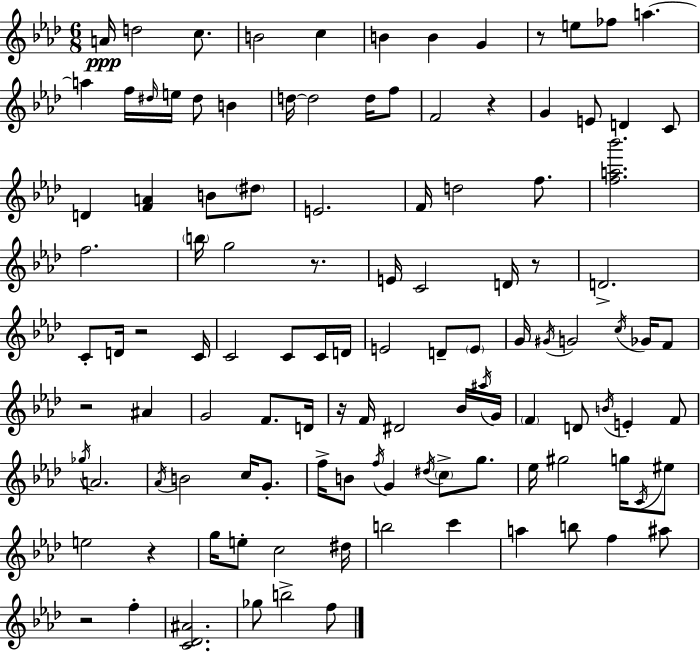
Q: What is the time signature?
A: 6/8